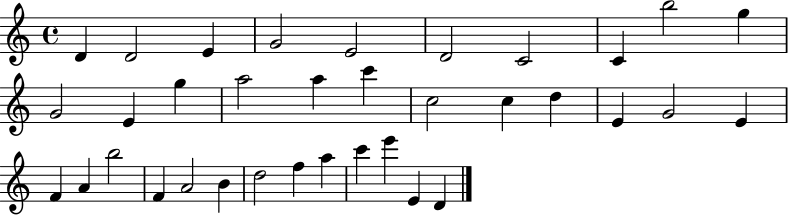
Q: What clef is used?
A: treble